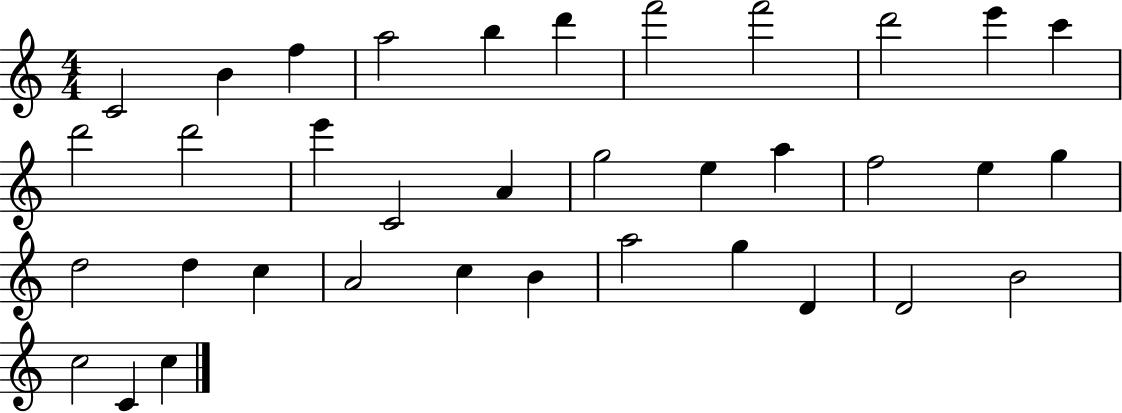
{
  \clef treble
  \numericTimeSignature
  \time 4/4
  \key c \major
  c'2 b'4 f''4 | a''2 b''4 d'''4 | f'''2 f'''2 | d'''2 e'''4 c'''4 | \break d'''2 d'''2 | e'''4 c'2 a'4 | g''2 e''4 a''4 | f''2 e''4 g''4 | \break d''2 d''4 c''4 | a'2 c''4 b'4 | a''2 g''4 d'4 | d'2 b'2 | \break c''2 c'4 c''4 | \bar "|."
}